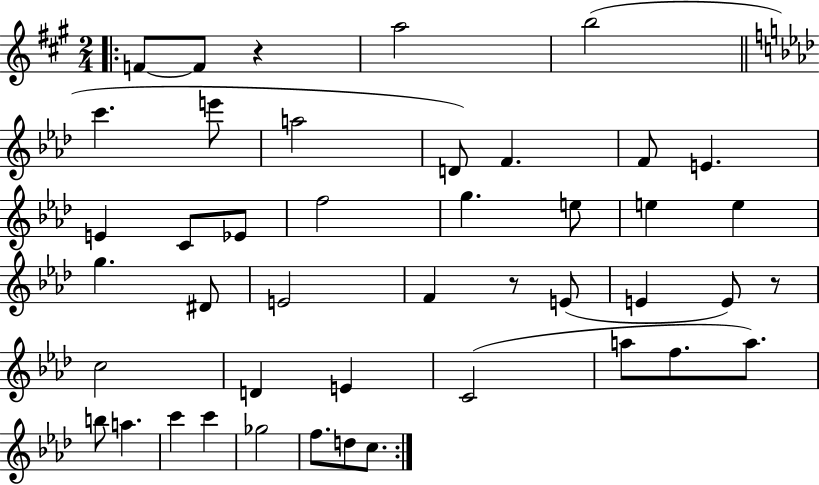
F4/e F4/e R/q A5/h B5/h C6/q. E6/e A5/h D4/e F4/q. F4/e E4/q. E4/q C4/e Eb4/e F5/h G5/q. E5/e E5/q E5/q G5/q. D#4/e E4/h F4/q R/e E4/e E4/q E4/e R/e C5/h D4/q E4/q C4/h A5/e F5/e. A5/e. B5/e A5/q. C6/q C6/q Gb5/h F5/e. D5/e C5/e.